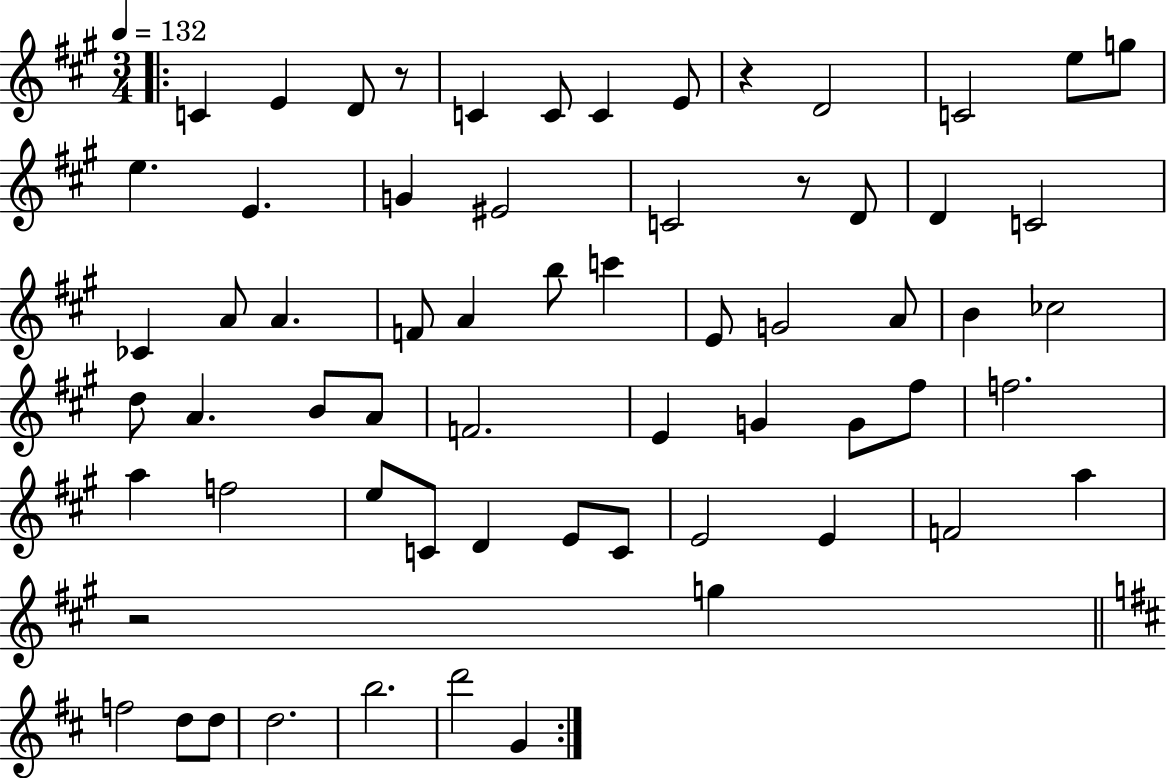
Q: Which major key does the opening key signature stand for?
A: A major